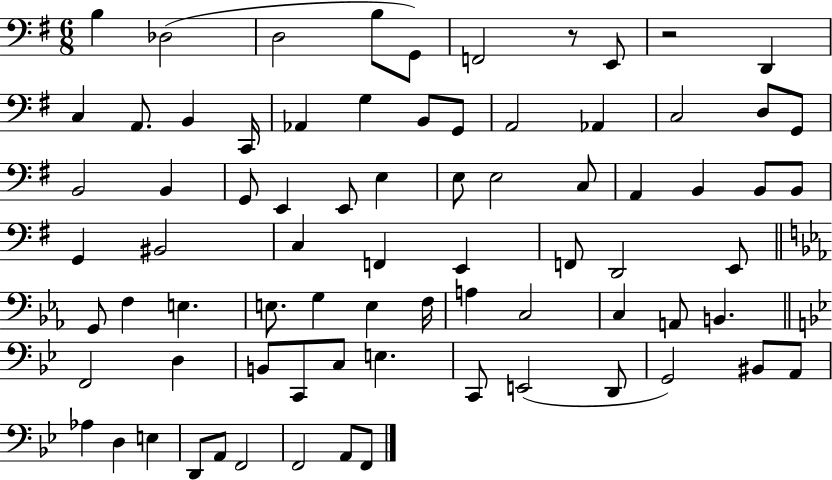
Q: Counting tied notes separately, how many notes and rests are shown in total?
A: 77